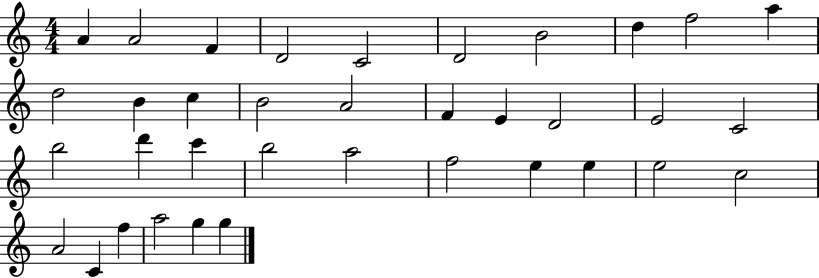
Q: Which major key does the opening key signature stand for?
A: C major